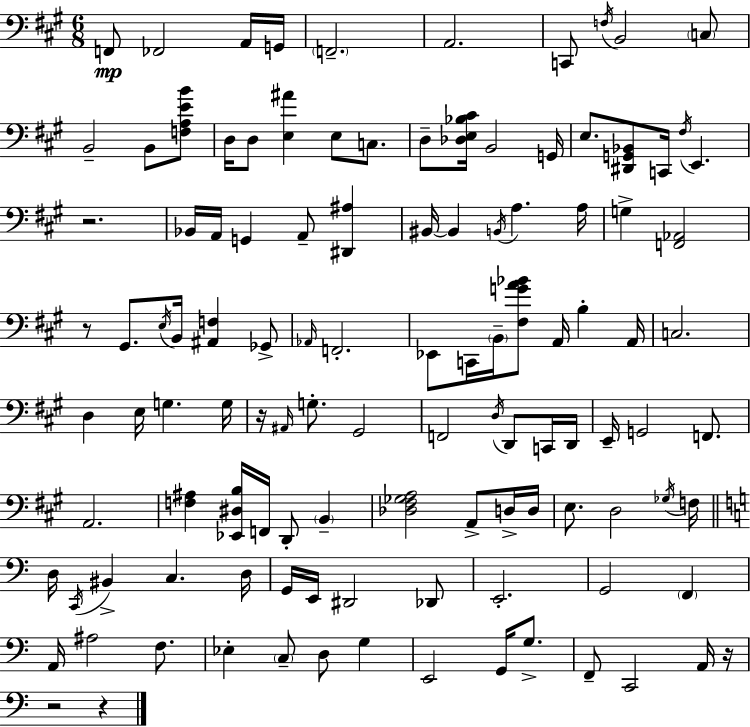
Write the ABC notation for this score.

X:1
T:
M:6/8
L:1/8
K:A clef=bass
!mp!=F,, _F,,4 A,,/2 =G,,/2 | !tenuto!=F,,6 | A,,6 | =C,, {/=F,/2} B,,4 =C, |
!tenuto!B,,4 B,, [=F,A,EB] | D,/2 D, [E,^A]2 E, =C,3/2 | !tenuto!D, [_D,E,_B,C]/2 =B,,4 =G,,/2 | E,3/2 [^D,,=G,,_B,,] =C,,/2 {/F,/2} E,,3 |
z6 | _B,,/2 A,,/2 =G,,2 !tenuto!A,, [^D,,^A,]2 | ^B,,/2- ^B,,2 {/=B,,/2} A,3 A,/2 | !accent!=G,2 [=F,,_A,,]4 |
z G,,3/2 {/E,/2} B,,/2 [^A,,=F,]2 !accent!_G,, | {_A,,/2} .=F,,6 | _E,, =C,,/2 !tenuto!B,,/2 [F,=GA_B] A,,/2 .=B,2 A,,/2 | =C,6 |
D,2 E,/2 =G,3 =G,/2 | z/2 {^A,,/2} .=G,3/2 ^G,,4 | =F,,4 {/D,/2} D,, =C,,/2 D,,/2 | !tenuto!E,,/2 =G,,4 =F,,3/2 |
A,,6 | [=F,^A,]2 [_E,,^D,B,]/2 =F,,/2 .=D,, !tenuto!B,,2 | [_D,F,_G,A,]4 !accent!A,, !accent!=D,/2 =D,/2 | E,3/2 D,4 {/_G,/2} =F,/2 ||
K:Am clef=bass
D,/2 {/C,,/2} !accent!^B,,2 C,3 D,/2 | G,,/2 E,,/2 ^D,,4 _D,, | .E,,6 | G,,4 F,,2 |
A,,/2 ^A,4 F,3/2 | ._E,2 !tenuto!C, D, G,2 | E,,4 G,,/2 !accent!G,3/2 | !tenuto!F,, C,,4 A,,/2 z/2 |
z4 z2 |]